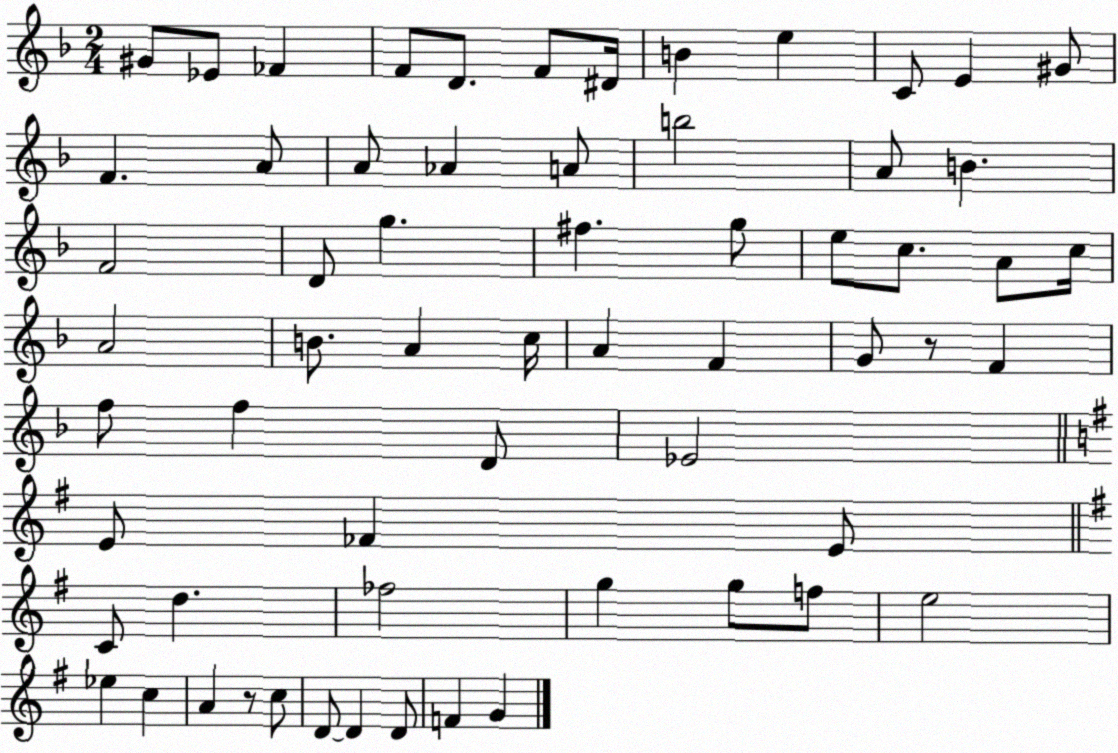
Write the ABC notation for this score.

X:1
T:
M:2/4
L:1/8
K:F
^G _E _F2 | F D3/2 F ^D/2 | =B2 e2 | C E2 ^G |
F3 A | A _A2 =A | =b4 | A =B3 |
F4 | D g3 | ^f3 g | e c3/2 A c/2 |
A4 | =B3/2 A2 c/2 | A2 F2 | G z F2 |
f f2 D | _E4 ||
K:Em
E _F2 E ||
K:G
C d3 | _f4 | g2 g =f | e4 |
_e2 c2 | A2 z c | D- D2 D | =F2 G2 |]